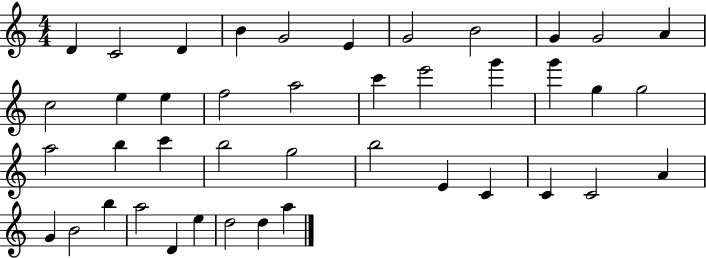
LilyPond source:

{
  \clef treble
  \numericTimeSignature
  \time 4/4
  \key c \major
  d'4 c'2 d'4 | b'4 g'2 e'4 | g'2 b'2 | g'4 g'2 a'4 | \break c''2 e''4 e''4 | f''2 a''2 | c'''4 e'''2 g'''4 | g'''4 g''4 g''2 | \break a''2 b''4 c'''4 | b''2 g''2 | b''2 e'4 c'4 | c'4 c'2 a'4 | \break g'4 b'2 b''4 | a''2 d'4 e''4 | d''2 d''4 a''4 | \bar "|."
}